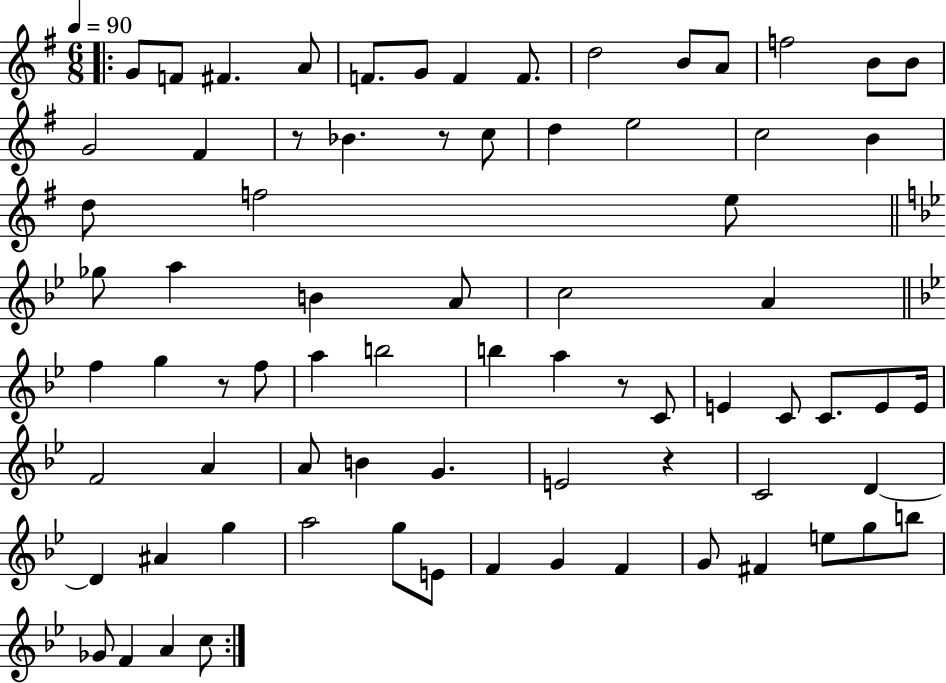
{
  \clef treble
  \numericTimeSignature
  \time 6/8
  \key g \major
  \tempo 4 = 90
  \repeat volta 2 { \bar ".|:" g'8 f'8 fis'4. a'8 | f'8. g'8 f'4 f'8. | d''2 b'8 a'8 | f''2 b'8 b'8 | \break g'2 fis'4 | r8 bes'4. r8 c''8 | d''4 e''2 | c''2 b'4 | \break d''8 f''2 e''8 | \bar "||" \break \key bes \major ges''8 a''4 b'4 a'8 | c''2 a'4 | \bar "||" \break \key g \minor f''4 g''4 r8 f''8 | a''4 b''2 | b''4 a''4 r8 c'8 | e'4 c'8 c'8. e'8 e'16 | \break f'2 a'4 | a'8 b'4 g'4. | e'2 r4 | c'2 d'4~ | \break d'4 ais'4 g''4 | a''2 g''8 e'8 | f'4 g'4 f'4 | g'8 fis'4 e''8 g''8 b''8 | \break ges'8 f'4 a'4 c''8 | }
}